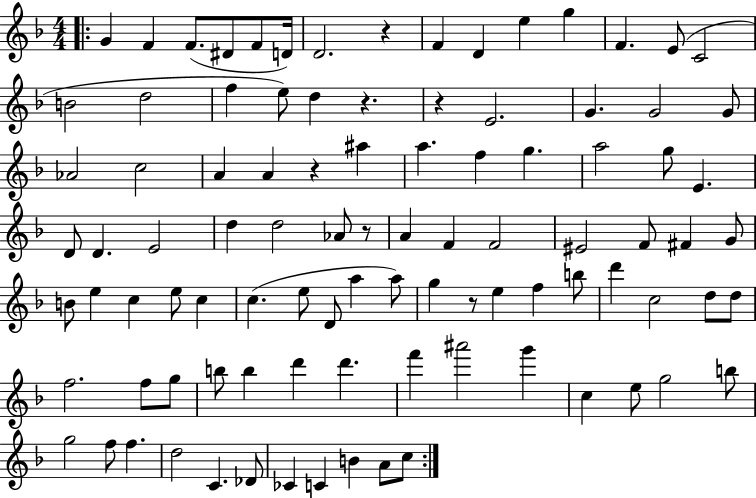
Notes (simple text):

G4/q F4/q F4/e. D#4/e F4/e D4/s D4/h. R/q F4/q D4/q E5/q G5/q F4/q. E4/e C4/h B4/h D5/h F5/q E5/e D5/q R/q. R/q E4/h. G4/q. G4/h G4/e Ab4/h C5/h A4/q A4/q R/q A#5/q A5/q. F5/q G5/q. A5/h G5/e E4/q. D4/e D4/q. E4/h D5/q D5/h Ab4/e R/e A4/q F4/q F4/h E#4/h F4/e F#4/q G4/e B4/e E5/q C5/q E5/e C5/q C5/q. E5/e D4/e A5/q A5/e G5/q R/e E5/q F5/q B5/e D6/q C5/h D5/e D5/e F5/h. F5/e G5/e B5/e B5/q D6/q D6/q. F6/q A#6/h G6/q C5/q E5/e G5/h B5/e G5/h F5/e F5/q. D5/h C4/q. Db4/e Cb4/q C4/q B4/q A4/e C5/e